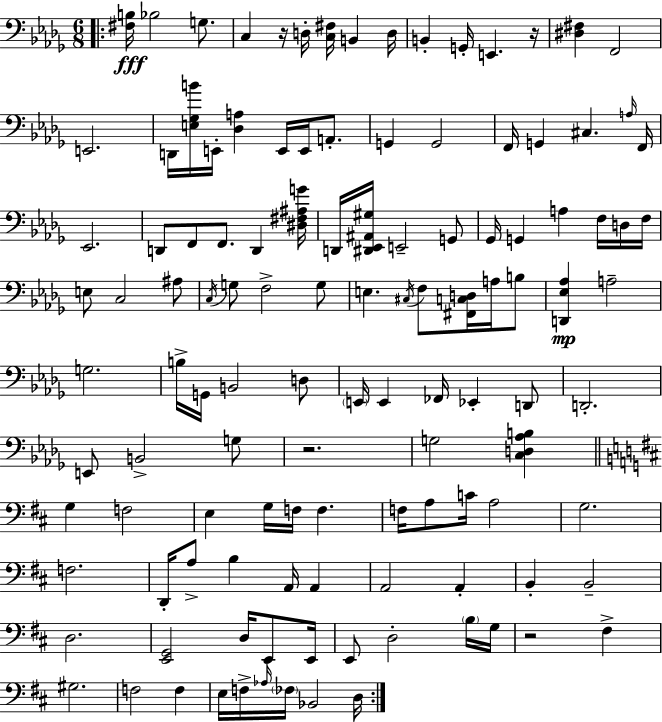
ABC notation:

X:1
T:
M:6/8
L:1/8
K:Bbm clef=bass
|: !fff![^F,=B,]/2 _B,4 =G,3/2 | C,2 z/2 .=D,/2 [C,^F,]/2 =B,,2 =D,/2 | .=B,,2 .=G,,/2 =E,,3 z/2 | [^D,^F,]2 =F,,4 |
=E,,6 | =D,,/2 [=E,G,=B]/2 .=E,,/2 [_D,=A,]2 =E,,/2 =E,,/2 .=A,,3/2 | =G,,2 =G,,4 | F,,/2 =G,,2 ^C,3 {=A,/2} F,,/2 |
E,,6 | =D,, F,, F,,3/2 =D,,2 [^D,^F,^A,=G]/2 | =D,,/2 [^D,,E,,^A,,^G,]/2 !tenuto!=E,,4 =G,, | G,,/2 =G,,2 =A,2 F,/2 =D,/2 F,/2 |
=E, C,4 ^A, | {/C,/2} =G, !accent!F,4 =G, | =E,3 {/^C,/2} F, [^F,,=C,=D,]/2 =A,/2 =B, | !mp![=D,,E,A,]2 !tenuto!=A,4 |
=G,6 | !accent!=B,/2 =G,,/2 =B,,4 =D, | =E,,/2 =E,,2 _F,,/2 ._E,,2 =D,, | .=D,,6 |
=E,, !accent!=B,,4 =G, | z6 | =G,4 [C,=D,A,=B,]2 ||
K:D clef=bass
G,2 =F,4 | E,2 G,/2 =F,/2 =F,3 | =F,/2 A, =C/2 A,4 | G,6 |
=F,6 | .D,,/2 !accent!A, B,2 A,,/2 A,,2 | A,,4 .A,,2 | .B,,2 !tenuto!B,,4 |
D,6 | [E,,G,,]4 D,/2 E,, E,,/2 | E,, .D,4 B,/2 G,/2 | z4 !accent!F,2 |
^G,6 | =F,4 =F,2 | E,/2 !accent!=F,/2 {_A,/2} _F,/2 _B,,4 D,/2 :|